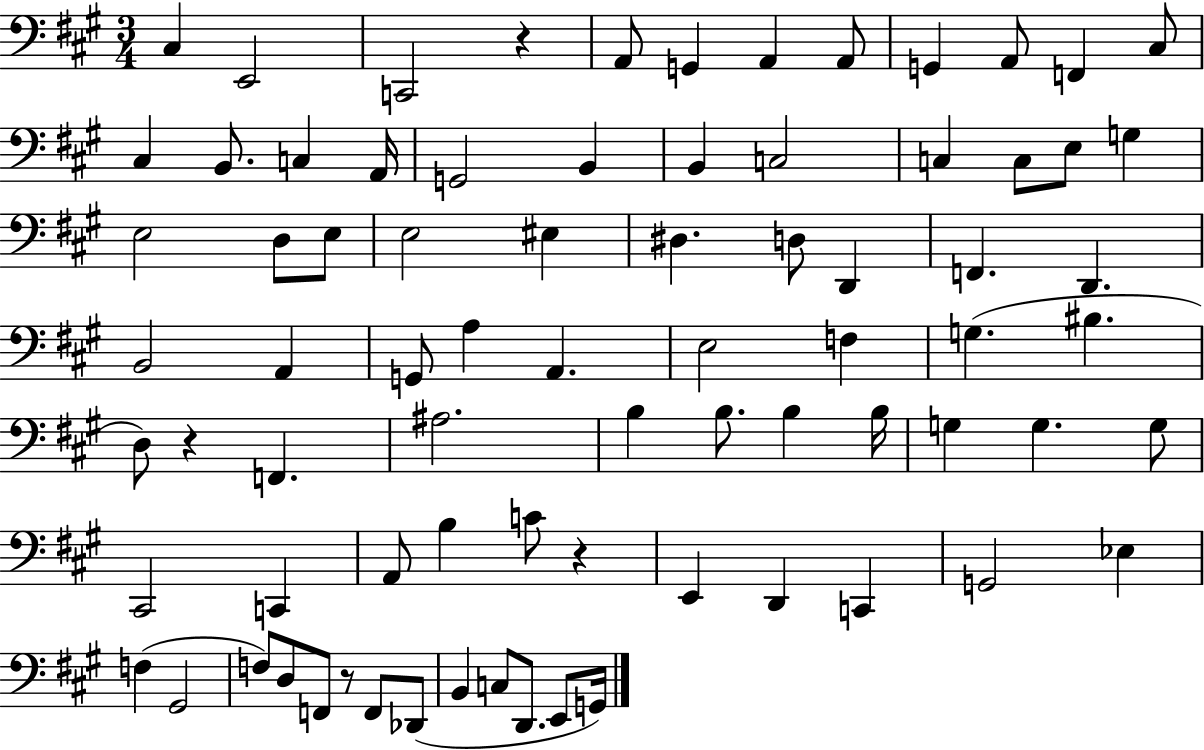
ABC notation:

X:1
T:
M:3/4
L:1/8
K:A clef=bass
C,2 E,,4 | =C,,4 z2 | A,, =G,,2 A,,2 A,, | =G,,2 A,, =F,,2 C, |
C,2 B,,3/2 =C,2 A,,/2 | =G,,4 B,,2 | B,,2 =C,4 | =C,2 =C, E, =G,2 |
E,4 D, E, | E,4 ^E,2 | ^D,3 =D, =D,,2 | =F,,3 D,,3 |
B,,4 A,,2 | =G,, A,2 A,,3 | E,4 =F,2 | (=G,3 ^B,3 |
D,) z2 =F,,3 | ^A,6 | B,2 B,3/2 B,2 B,/2 | =G,2 =G,3 =G, |
C,,4 =C,,2 | A,, B,2 =C z2 | E,,2 D,,2 =C,,2 | =G,,4 _E,2 |
(=F,2 G,,4 | =F,) D, =F,, z =F,, (_D,, | B,,2 =C, D,,3/2 E,, =G,,/2) |]